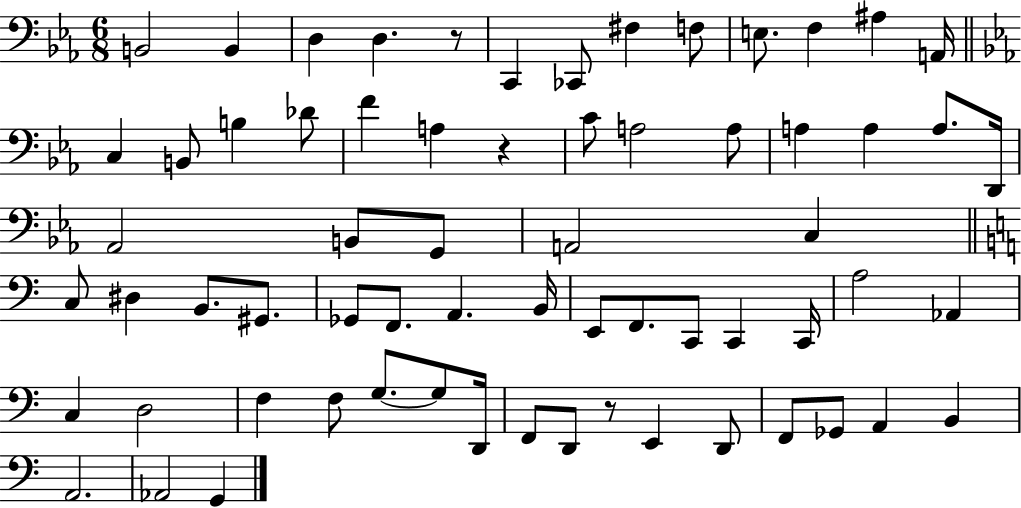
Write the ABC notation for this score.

X:1
T:
M:6/8
L:1/8
K:Eb clef=bass
=B,,4 =B,,2 | D,2 D,3 z | C,,2 _C,, ^F,2 =F, | =E,3/2 F,2 ^A,2 =A,,/2 ||
K:Eb clef=bass
C,2 =B,, =B,2 _D | F2 =A,2 z2 | C =A,4 =A, | =A,2 =A,2 =A,3/2 D,,/2 |
A,,4 =B,, G,, | =A,,4 C,2 ||
K:C clef=bass
C, ^D,2 B,,3/2 ^G,,3/2 | _G,, F,,3/2 A,,3 B,,/2 | E,, F,,3/2 C,, C,,2 C,,/2 | A,4 _A,,2 |
C,2 D,4 | F,2 F, G,3/2- G, D,,/2 | F,, D,, z E,,2 D,, | F,, _G,, A,,2 B,,2 |
A,,6 | _A,,4 G,,2 |]